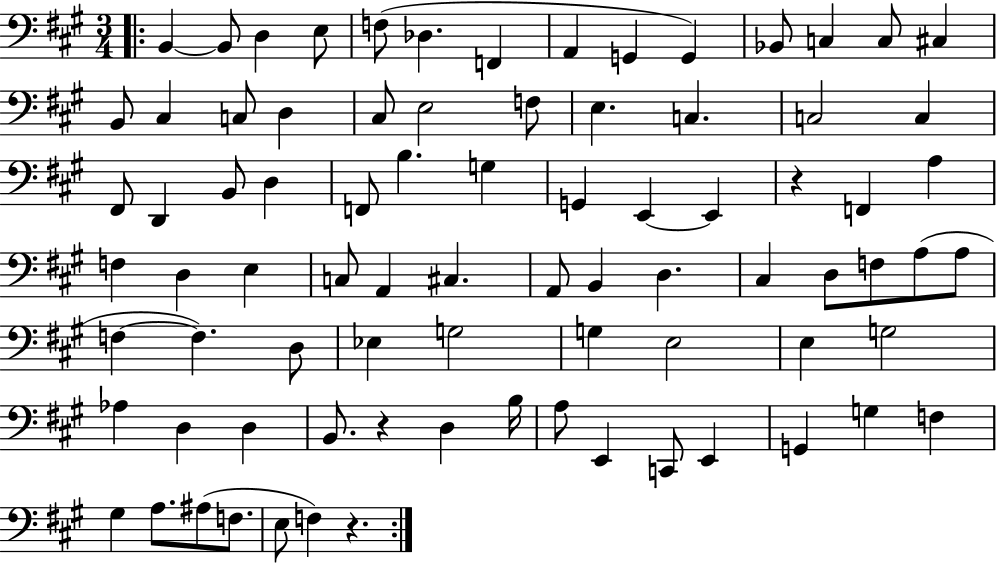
X:1
T:
M:3/4
L:1/8
K:A clef=bass
|: B,,2- B,, D,2 E, | (=F, _D,3 =F,,2 | A,,2 =G,,2 =G,,2) | _B,, =C,2 =C, ^C,2 |
B,, C,2 =C, D,2 | C, E,4 =F, | E,3 =C,3 | =C,4 =C,2 |
F,, D,,2 B,, D,2 | =F,, B,3 =G,2 | =G,,2 E,,2- E,,2 | z2 =F,,2 A,2 |
=F,2 D,2 E,2 | =C, A,,2 ^C,3 | A,, B,,2 D,3 | C,2 D, =F, (A, A, |
=F,2- =F,3) D, | _E,2 =G,4 | =G,2 E,4 | E,2 =G,4 |
_A,2 D,2 D,2 | B,,3/2 z2 D,2 B,/2 | A, E,,2 =C,, E,,2 | =G,,2 =G,2 =F,2 |
G,2 A,3/2 (^A, =F,3/2 | E, =F,2) z3 :|